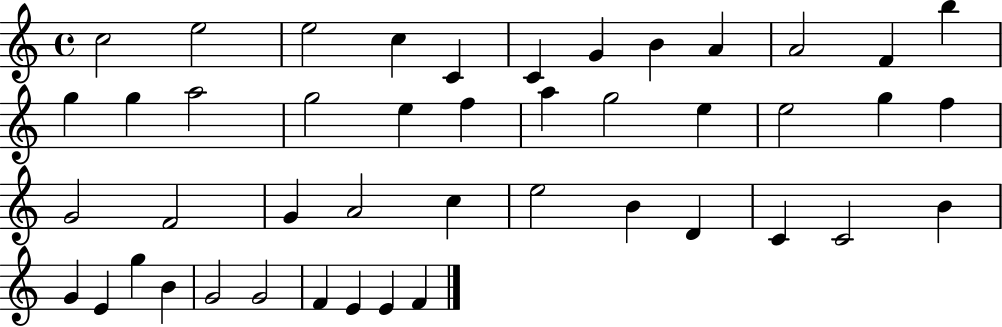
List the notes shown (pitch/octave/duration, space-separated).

C5/h E5/h E5/h C5/q C4/q C4/q G4/q B4/q A4/q A4/h F4/q B5/q G5/q G5/q A5/h G5/h E5/q F5/q A5/q G5/h E5/q E5/h G5/q F5/q G4/h F4/h G4/q A4/h C5/q E5/h B4/q D4/q C4/q C4/h B4/q G4/q E4/q G5/q B4/q G4/h G4/h F4/q E4/q E4/q F4/q